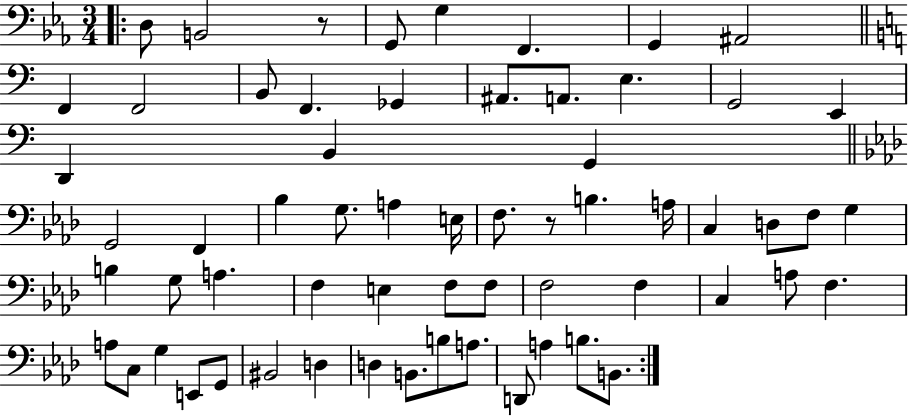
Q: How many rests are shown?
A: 2